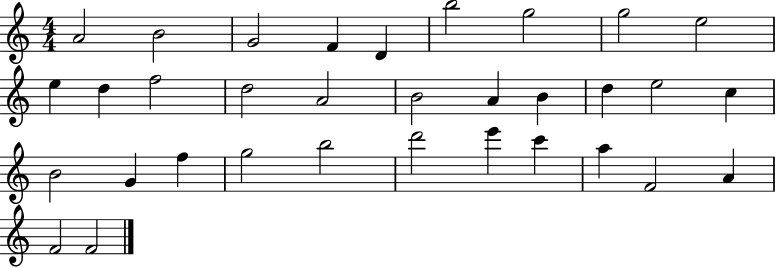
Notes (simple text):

A4/h B4/h G4/h F4/q D4/q B5/h G5/h G5/h E5/h E5/q D5/q F5/h D5/h A4/h B4/h A4/q B4/q D5/q E5/h C5/q B4/h G4/q F5/q G5/h B5/h D6/h E6/q C6/q A5/q F4/h A4/q F4/h F4/h